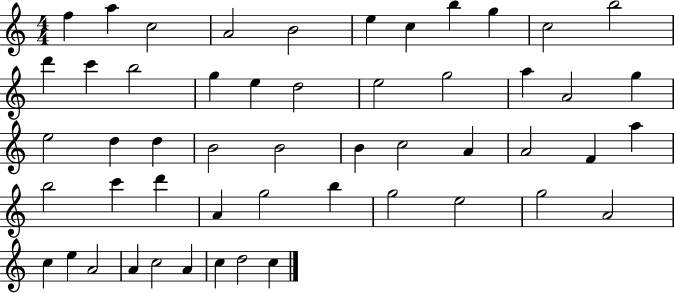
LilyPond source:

{
  \clef treble
  \numericTimeSignature
  \time 4/4
  \key c \major
  f''4 a''4 c''2 | a'2 b'2 | e''4 c''4 b''4 g''4 | c''2 b''2 | \break d'''4 c'''4 b''2 | g''4 e''4 d''2 | e''2 g''2 | a''4 a'2 g''4 | \break e''2 d''4 d''4 | b'2 b'2 | b'4 c''2 a'4 | a'2 f'4 a''4 | \break b''2 c'''4 d'''4 | a'4 g''2 b''4 | g''2 e''2 | g''2 a'2 | \break c''4 e''4 a'2 | a'4 c''2 a'4 | c''4 d''2 c''4 | \bar "|."
}